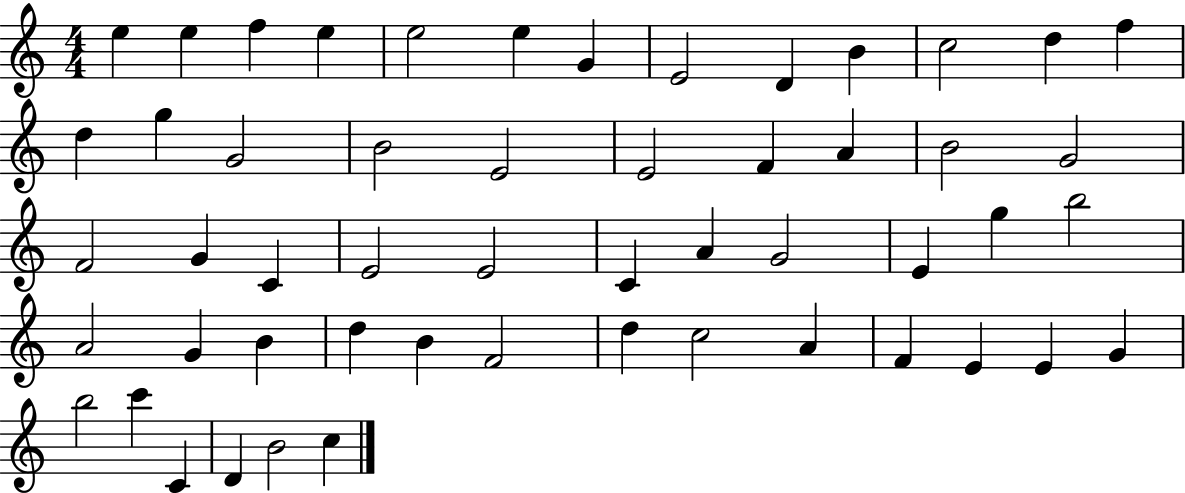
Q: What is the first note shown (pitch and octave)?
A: E5